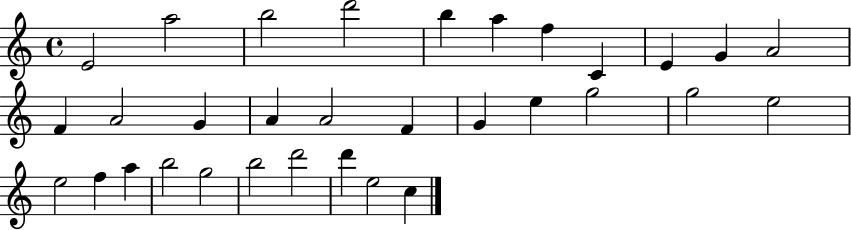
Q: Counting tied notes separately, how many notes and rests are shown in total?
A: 32